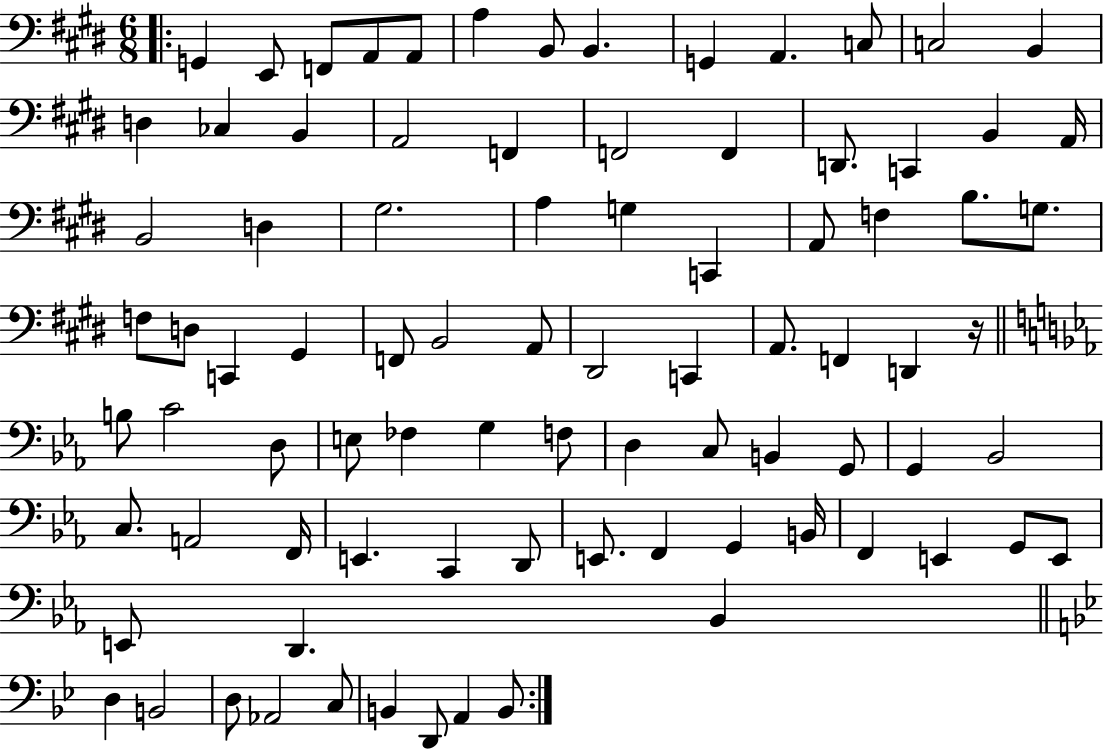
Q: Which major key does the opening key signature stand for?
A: E major